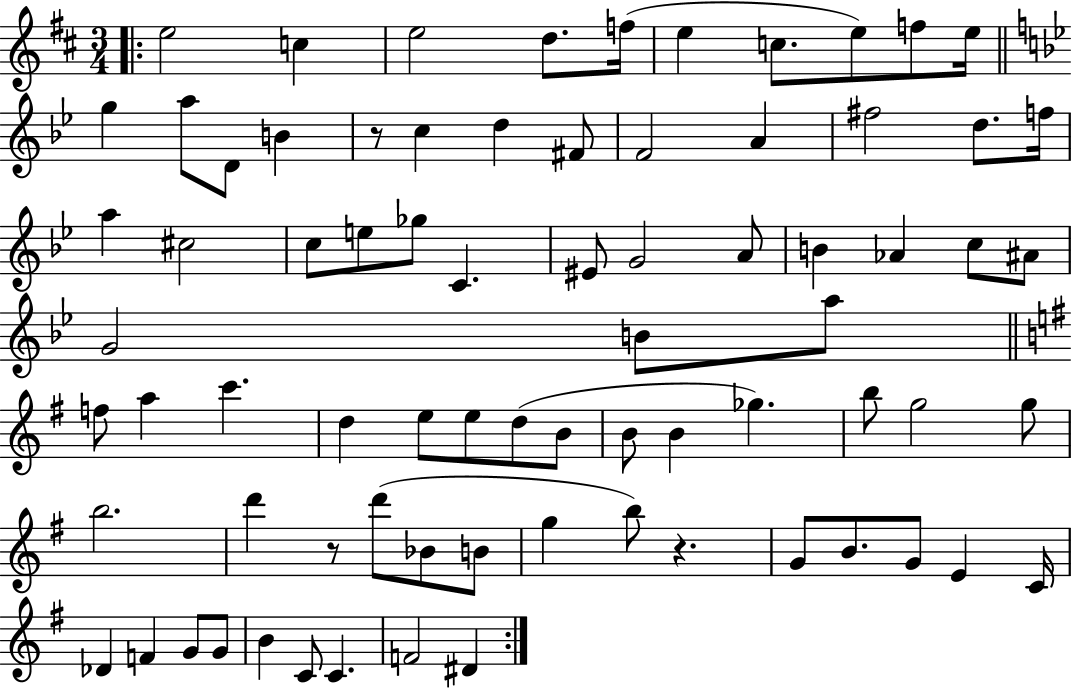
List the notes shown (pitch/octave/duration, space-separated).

E5/h C5/q E5/h D5/e. F5/s E5/q C5/e. E5/e F5/e E5/s G5/q A5/e D4/e B4/q R/e C5/q D5/q F#4/e F4/h A4/q F#5/h D5/e. F5/s A5/q C#5/h C5/e E5/e Gb5/e C4/q. E#4/e G4/h A4/e B4/q Ab4/q C5/e A#4/e G4/h B4/e A5/e F5/e A5/q C6/q. D5/q E5/e E5/e D5/e B4/e B4/e B4/q Gb5/q. B5/e G5/h G5/e B5/h. D6/q R/e D6/e Bb4/e B4/e G5/q B5/e R/q. G4/e B4/e. G4/e E4/q C4/s Db4/q F4/q G4/e G4/e B4/q C4/e C4/q. F4/h D#4/q